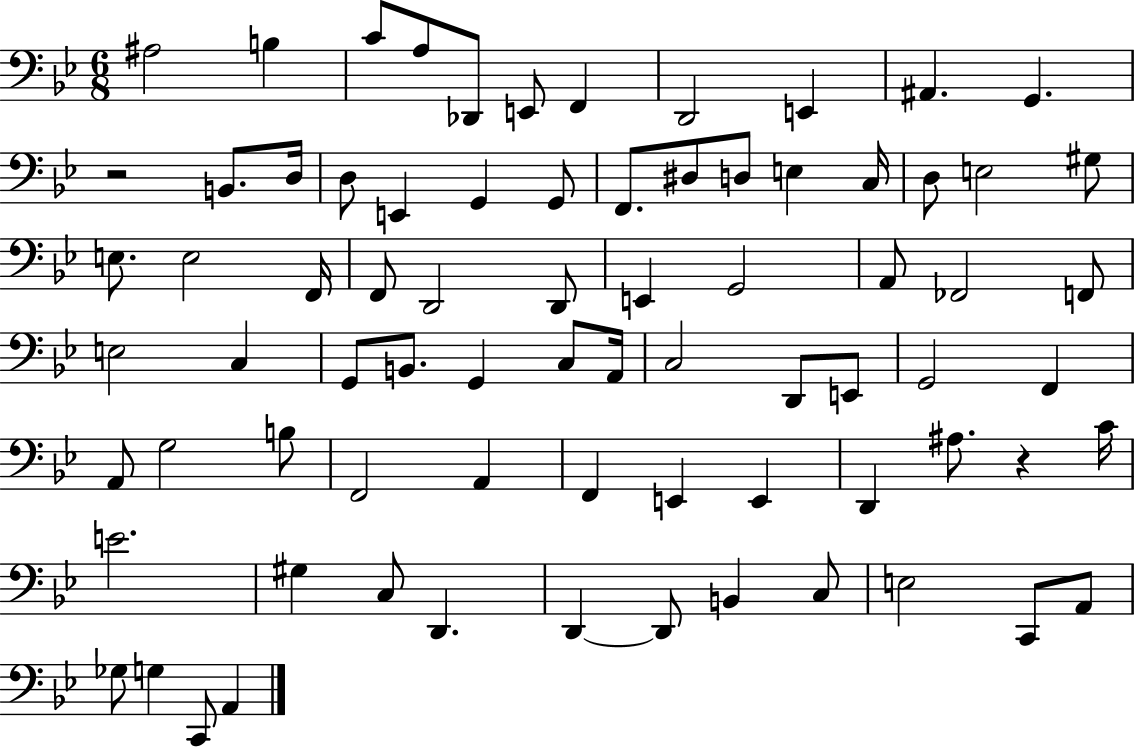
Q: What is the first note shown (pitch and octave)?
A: A#3